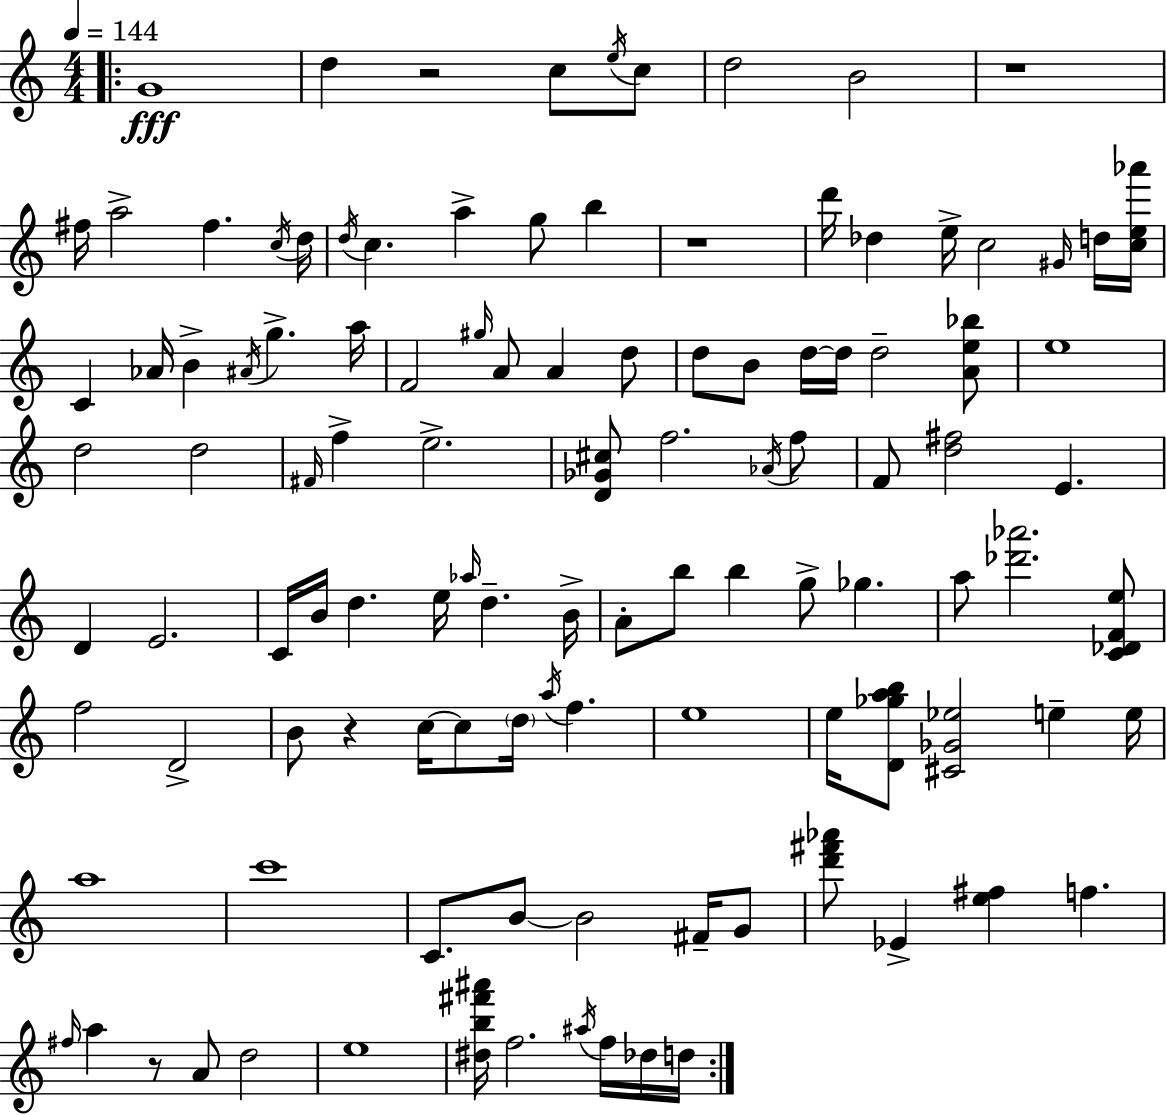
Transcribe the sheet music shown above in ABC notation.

X:1
T:
M:4/4
L:1/8
Q:1/4=144
K:C
|: !fff!G8 | d2 z4 c {/e/2} c | d4 B4 | z8 |
^f/2 !accent!a4 ^f3 {/c/2} d/2 | {/d/2} c3 !accent!a2 g b2 | z8 | d'/2 _d2 !accent!e/2 c4 {^G/2} =d/2 [ce_a']/2 |
C2 _A/2 !accent!B2 {/^A/2} !accent!g3 =a/2 | F4 {^g/2} A A2 d | d B d/2- d/2 !tenuto!d4 [Ae_b] | e8 |
d4 d4 | {^F/2} !accent!=f2 !accent!e6 | [D_G^c] f6 {/_A/2} f | F [d^f]4 E3 |
D2 E6 | C/2 B/2 d3 e/2 {_a/2} !tenuto!d3 !accent!B/2 | .A b b2 !accent!g _g3 | a [_d'_a']6 [C_DFe] |
f4 !accent!D4 | B z2 c/2- c d/2 {/a/2} f3 | e8 | e/2 [D_gab] [^C_G_e]4 !tenuto!=e2 =e/2 |
a8 | c'8 | C3/2 B- B4 !tenuto!^F/2 G | [d'^f'_a'] !accent!_E2 [=e^f]2 =f3 |
{^f/2} a2 z A d4 | e8 | [^db^f'^a']/2 =f6 {/^a/2} =f/2 _d/2 =d/2 :|